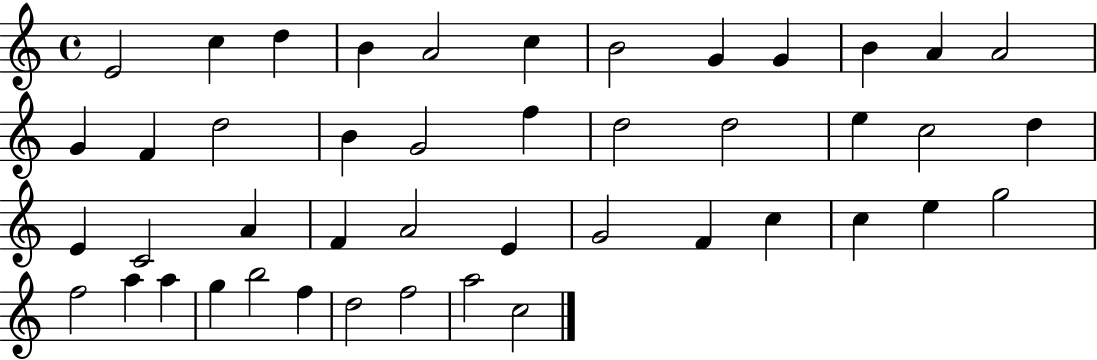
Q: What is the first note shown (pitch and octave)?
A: E4